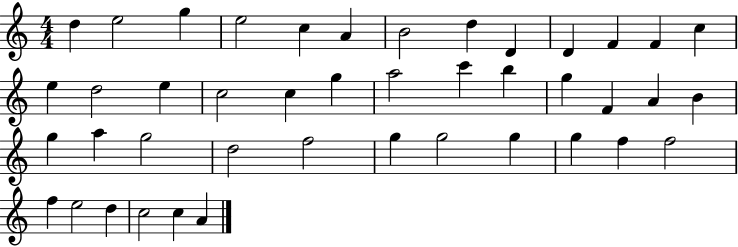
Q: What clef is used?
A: treble